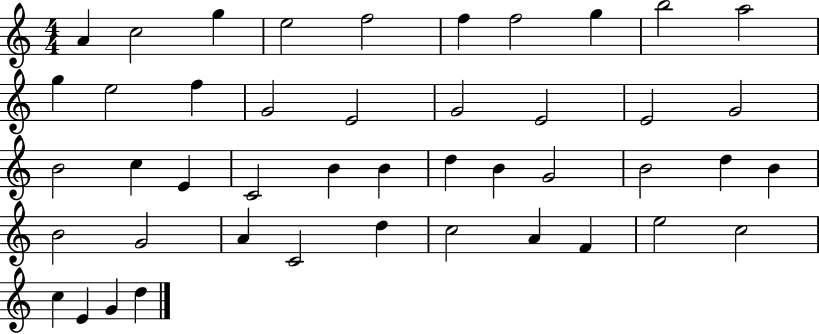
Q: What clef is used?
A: treble